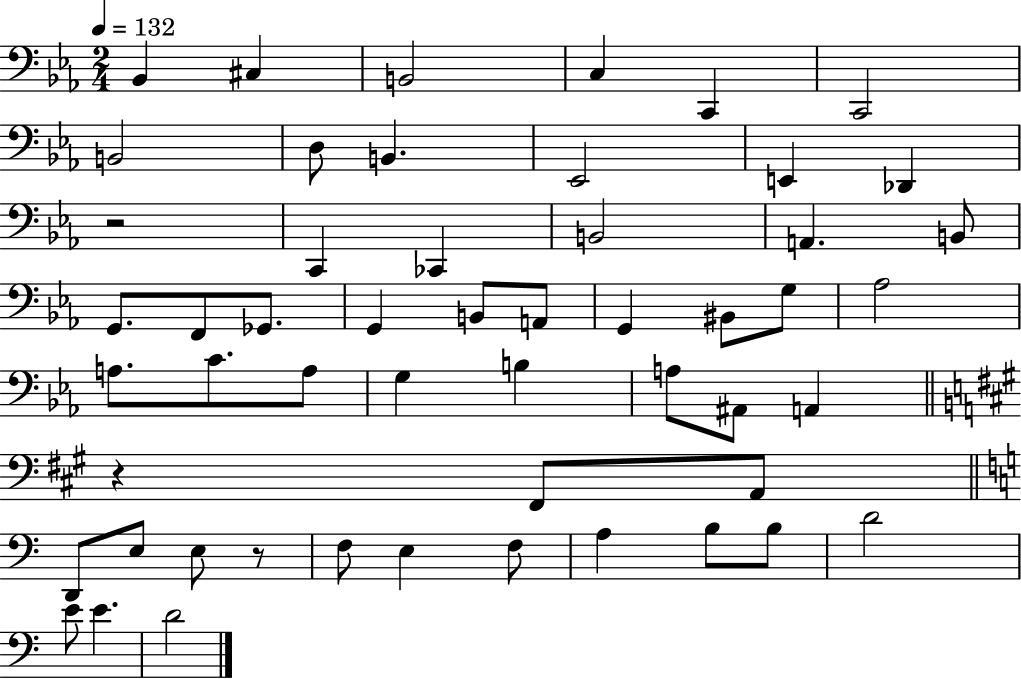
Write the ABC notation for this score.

X:1
T:
M:2/4
L:1/8
Q:1/4=132
K:Eb clef=bass
B,,2 ^C,2 | =B,,4 | C,2 C,,2 | C,,4 |
=B,,4 | D, =B,,3 | E,,4 | =E,,2 _D,,2 |
z4 | C,,2 _C,,2 | =B,,4 | =A,,3 =B,, |
G,,3/2 F,, _G,,3/2 | G,,2 =B,, =A,, | G,,2 ^B,, G, | A,4 |
=A,3/2 C3/2 =A, | G,2 =B,2 | =A, ^A,, =A,,2 ||
K:A clef=bass
z2 F,, A,, ||
K:Am clef=bass
D,, E, E, z | F, E,2 F, | A,2 B, B, | D4 |
E E3 | D4 |]